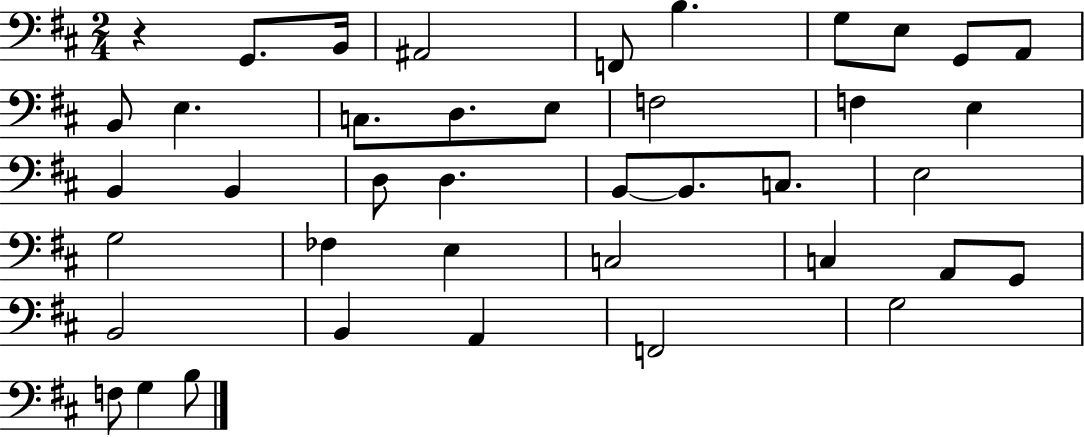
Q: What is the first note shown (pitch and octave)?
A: G2